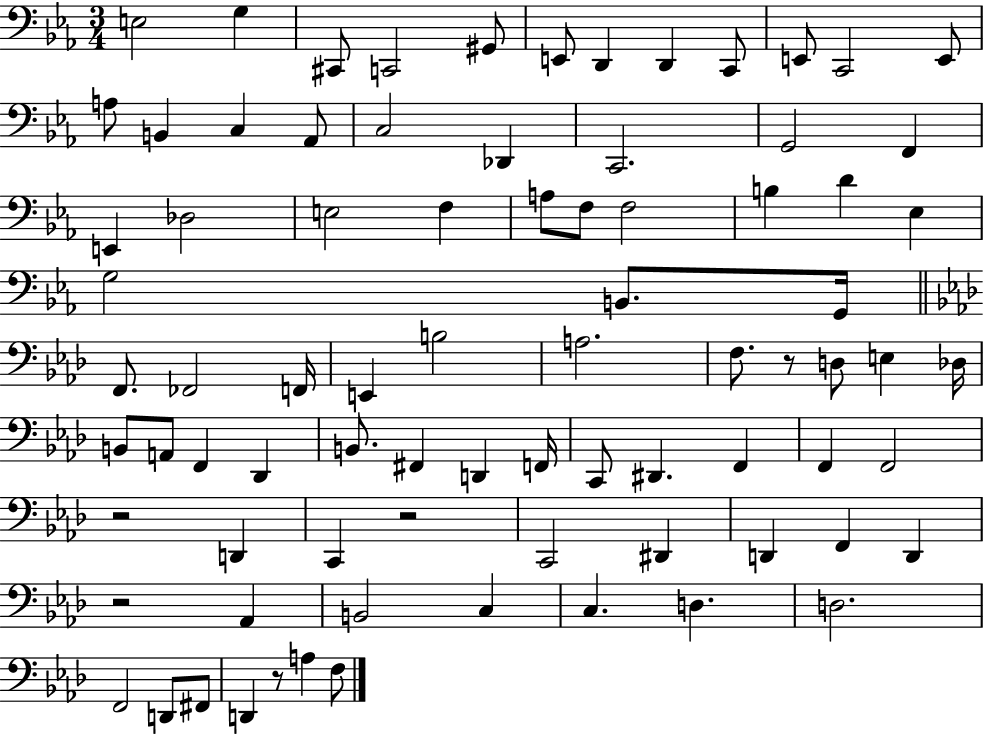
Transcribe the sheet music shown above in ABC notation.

X:1
T:
M:3/4
L:1/8
K:Eb clef=bass
=E,4 G,2 | ^C,, =C,,4 ^G,, | =E,, D,,2 D,,2 C,, | =E,, C,,4 =E,, |
=A, =B,,2 C,2 _A,, | C,4 _D,,2 | C,,6 | G,,4 F,,2 |
=E,,2 _D,4 | =E,4 F,2 | =A, F, F,4 | =B,2 D2 E,2 |
G,4 =B,,3/2 G,,/2 ||
K:Ab clef=bass
F,,3/2 _F,,4 =F,,/2 | =E,,2 =B,4 | =A,6 | F,3/2 z =D, =E,2 _D,/2 |
=B,, =A,, F,,2 D,,2 | =B,,3/2 ^F,,2 =D,,2 =F,,/2 | C,, ^D,,3 F,,2 | F,,2 F,,4 |
z4 =D,,2 | C,,2 z4 | C,,4 ^D,,2 | =D,,2 F,,2 =D,,2 |
z4 A,,2 | =B,,4 C,2 | C,3 =D,3 | =D,6 |
F,,4 =D,, ^F,, | =D,,2 z =A,2 F, |]